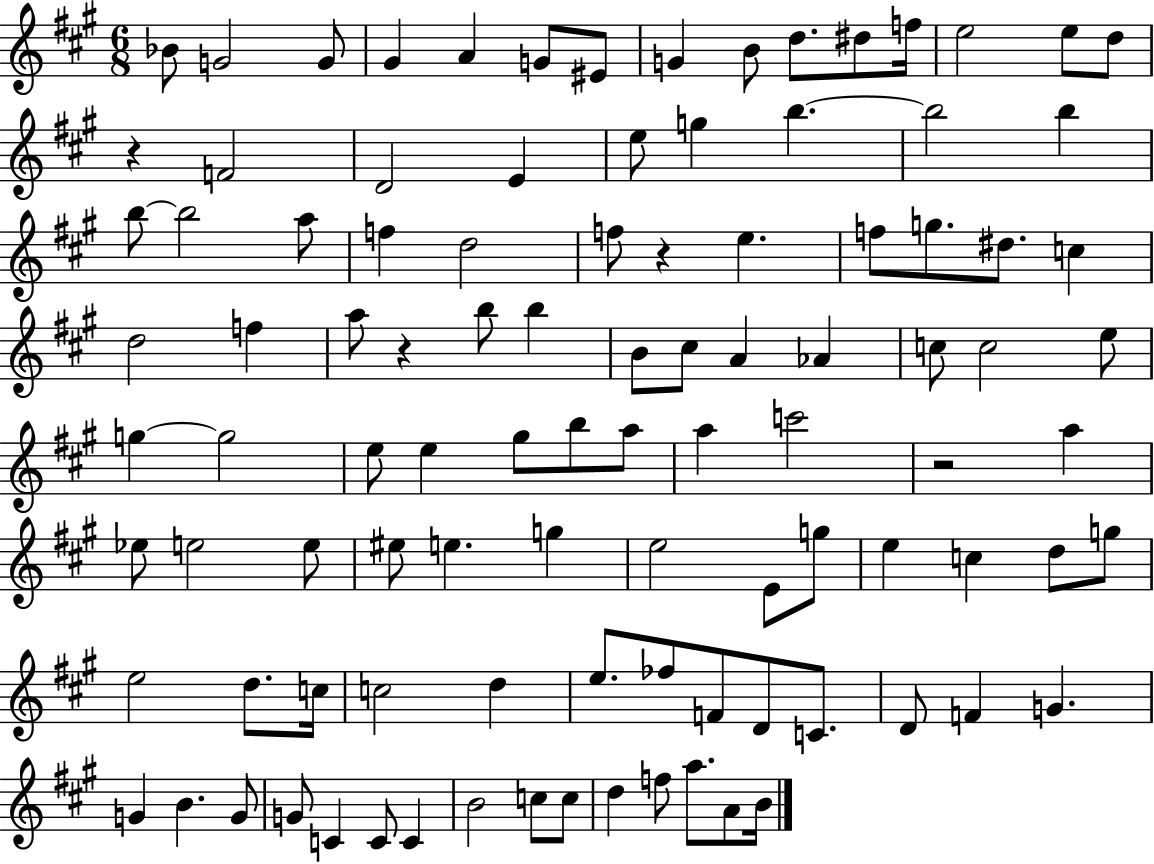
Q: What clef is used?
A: treble